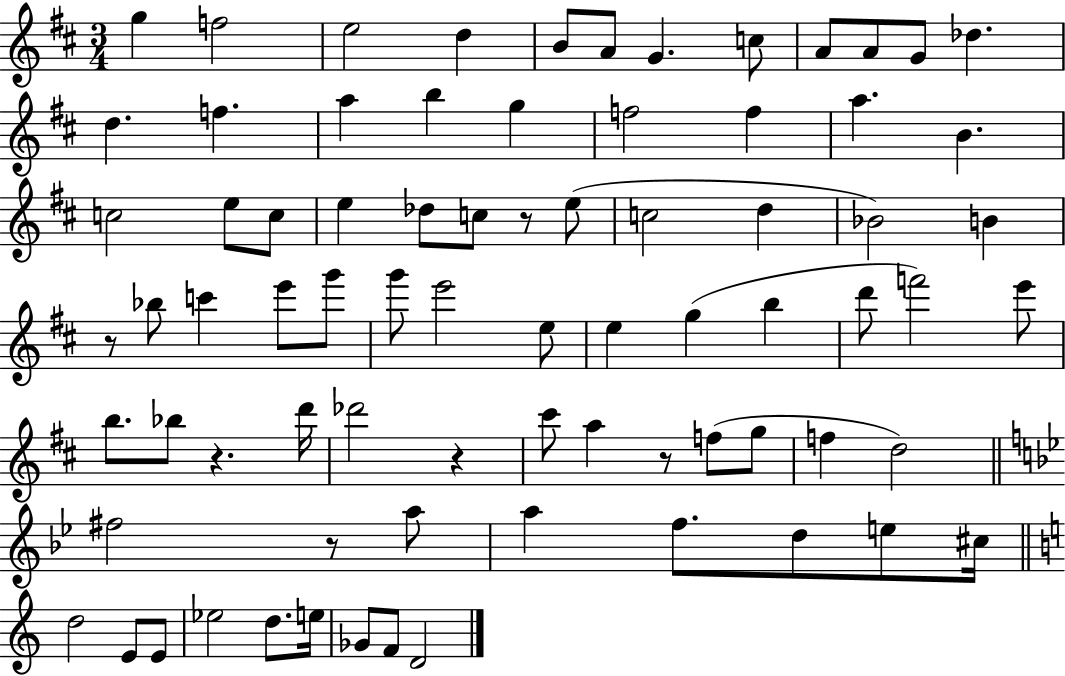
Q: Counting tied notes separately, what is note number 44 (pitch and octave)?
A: F6